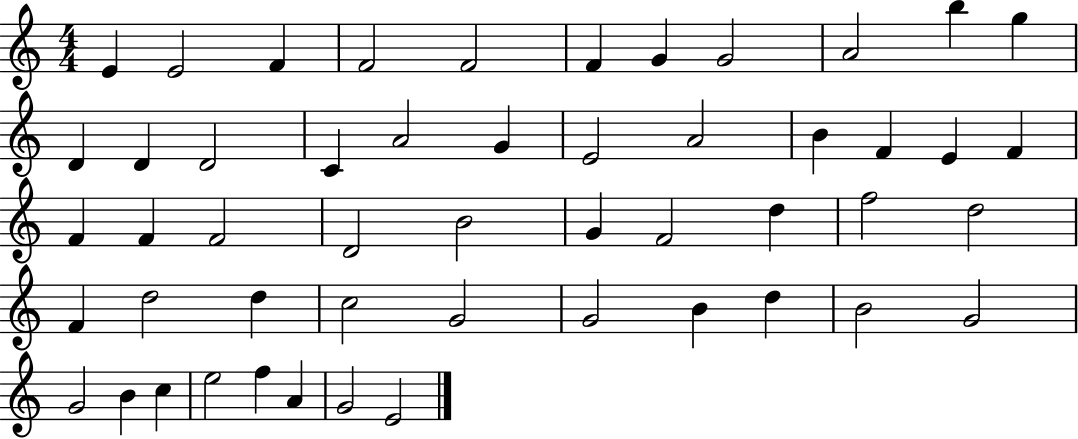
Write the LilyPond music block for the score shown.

{
  \clef treble
  \numericTimeSignature
  \time 4/4
  \key c \major
  e'4 e'2 f'4 | f'2 f'2 | f'4 g'4 g'2 | a'2 b''4 g''4 | \break d'4 d'4 d'2 | c'4 a'2 g'4 | e'2 a'2 | b'4 f'4 e'4 f'4 | \break f'4 f'4 f'2 | d'2 b'2 | g'4 f'2 d''4 | f''2 d''2 | \break f'4 d''2 d''4 | c''2 g'2 | g'2 b'4 d''4 | b'2 g'2 | \break g'2 b'4 c''4 | e''2 f''4 a'4 | g'2 e'2 | \bar "|."
}